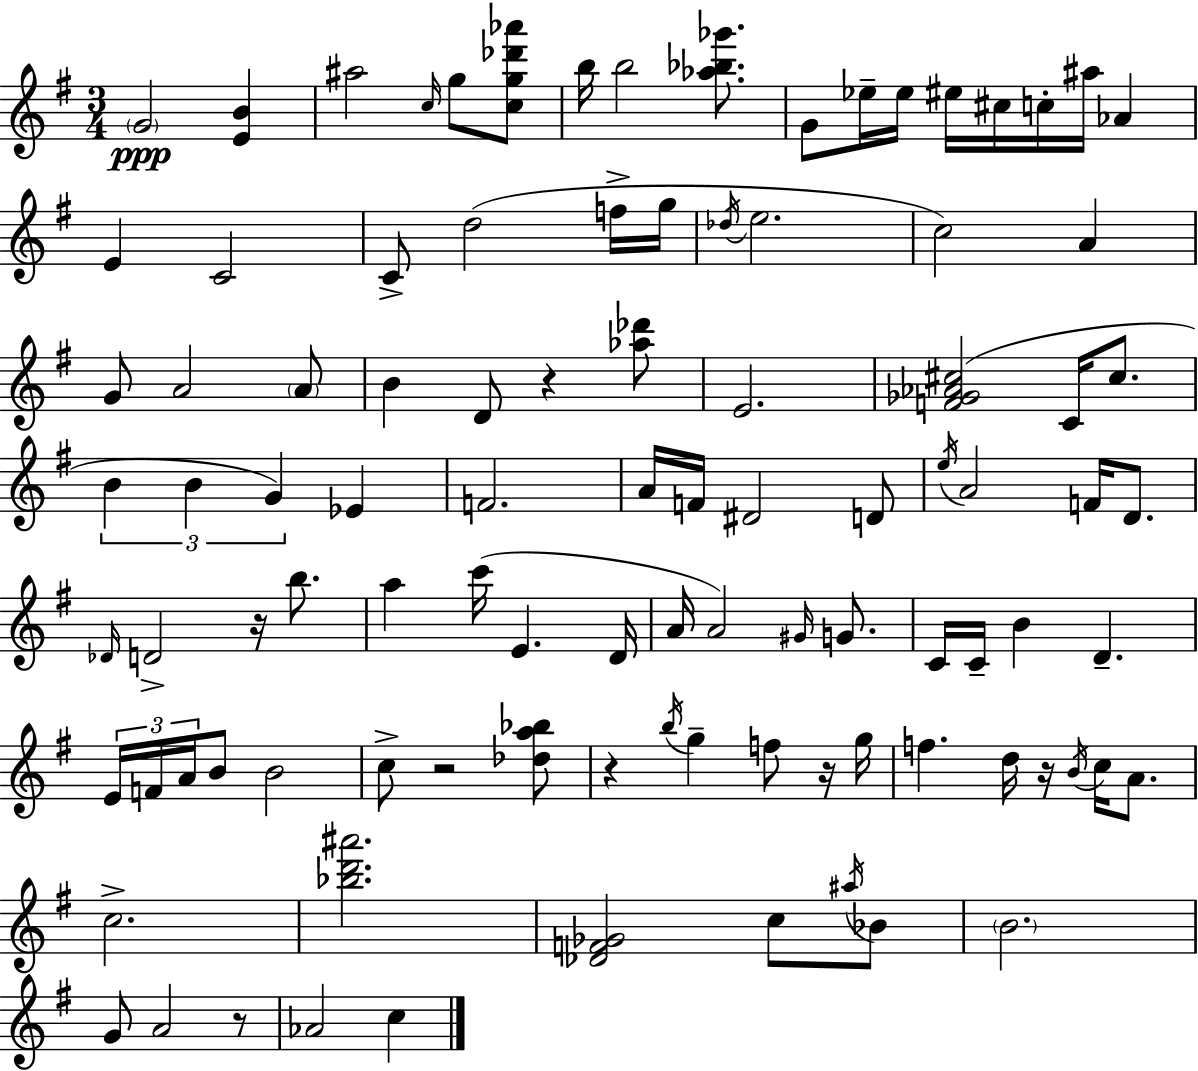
G4/h [E4,B4]/q A#5/h {C5/s} G5/e [C5,G5,Db6,Ab6]/e B5/s B5/h [Ab5,Bb5,Gb6]/e. G4/e Eb5/s Eb5/s E#5/s C#5/s C5/s A#5/s Ab4/q E4/q C4/h C4/e D5/h F5/s G5/s {Db5/s} E5/h. C5/h A4/q G4/e A4/h A4/e B4/q D4/e R/q [Ab5,Db6]/e E4/h. [F4,Gb4,Ab4,C#5]/h C4/s C#5/e. 3(B4/q B4/q G4/q) Eb4/q F4/h. A4/s F4/s D#4/h D4/e {E5/s} A4/h F4/s D4/e. {Db4/s} D4/h R/s B5/e. A5/q C6/s E4/q. D4/s A4/s A4/h {G#4/s} G4/e. C4/s C4/s B4/q D4/q. 3(E4/s F4/s A4/s) B4/e B4/h C5/e R/h [Db5,A5,Bb5]/e R/q {B5/s} G5/q F5/e R/s G5/s F5/q. D5/s R/s {B4/s} C5/s A4/e. C5/h. [Bb5,D6,A#6]/h. [Db4,F4,Gb4]/h C5/e {A#5/s} Bb4/e B4/h. G4/e A4/h R/e Ab4/h C5/q